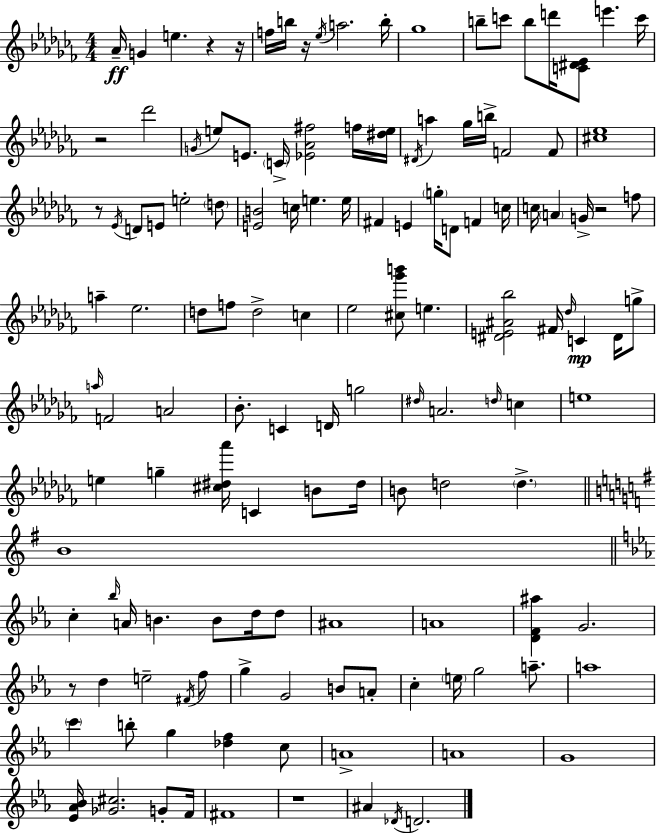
Ab4/s G4/q E5/q. R/q R/s F5/s B5/s R/s {Eb5/s} A5/h. B5/s Gb5/w B5/e C6/e B5/e D6/s [C4,D#4,Eb4]/e E6/q. C6/s R/h Db6/h {G4/s} E5/e E4/e. C4/s [Eb4,Ab4,F#5]/h F5/s [D#5,E5]/s {D#4/s} A5/q Gb5/s B5/s F4/h F4/e [C#5,Eb5]/w R/e {Eb4/s} D4/e E4/e E5/h D5/e [E4,B4]/h C5/s E5/q. E5/s F#4/q E4/q G5/s D4/e F4/q C5/s C5/s A4/q G4/s R/h F5/e A5/q Eb5/h. D5/e F5/e D5/h C5/q Eb5/h [C#5,Gb6,B6]/e E5/q. [D#4,E4,A#4,Bb5]/h F#4/s {Db5/s} C4/q D#4/s G5/e {A5/s} F4/h A4/h Bb4/e. C4/q D4/s G5/h {D#5/s} A4/h. {D5/s} C5/q E5/w E5/q G5/q [C#5,D#5,Ab6]/s C4/q B4/e D#5/s B4/e D5/h D5/q. B4/w C5/q {Bb5/s} A4/s B4/q. B4/e D5/s D5/e A#4/w A4/w [D4,F4,A#5]/q G4/h. R/e D5/q E5/h {F#4/s} F5/e G5/q G4/h B4/e A4/e C5/q E5/s G5/h A5/e. A5/w C6/q B5/e G5/q [Db5,F5]/q C5/e A4/w A4/w G4/w [Eb4,Ab4,Bb4]/s [Gb4,C#5]/h. G4/e F4/s F#4/w R/w A#4/q {Db4/s} D4/h.